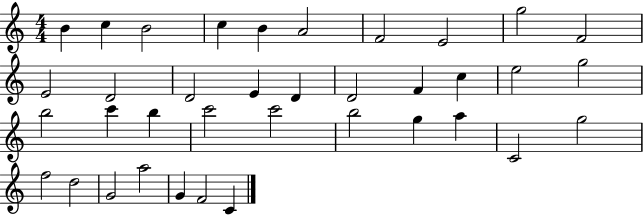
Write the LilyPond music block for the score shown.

{
  \clef treble
  \numericTimeSignature
  \time 4/4
  \key c \major
  b'4 c''4 b'2 | c''4 b'4 a'2 | f'2 e'2 | g''2 f'2 | \break e'2 d'2 | d'2 e'4 d'4 | d'2 f'4 c''4 | e''2 g''2 | \break b''2 c'''4 b''4 | c'''2 c'''2 | b''2 g''4 a''4 | c'2 g''2 | \break f''2 d''2 | g'2 a''2 | g'4 f'2 c'4 | \bar "|."
}